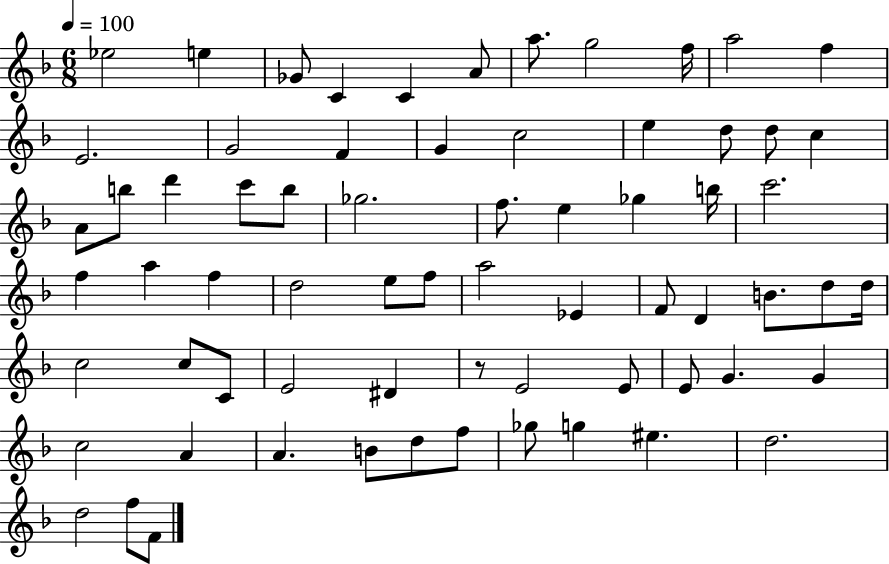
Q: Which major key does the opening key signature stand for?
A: F major